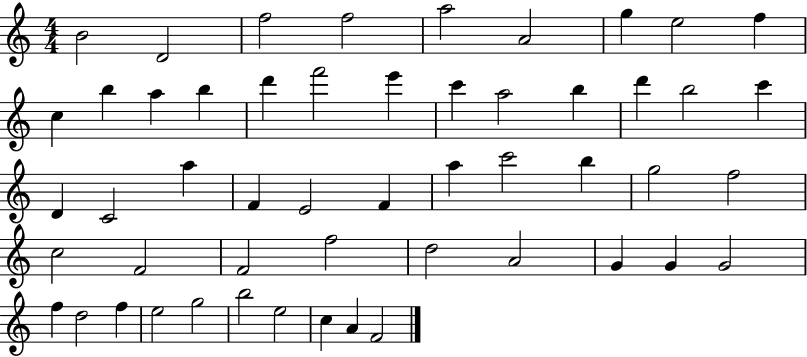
X:1
T:
M:4/4
L:1/8
K:C
B4 D4 | f4 f4 | a4 A4 | g2 e4 f2 |
c2 b2 a2 b2 | d'2 f'4 e'2 | c'2 a4 b2 | d'2 b4 c'2 |
D2 C4 a2 | F2 E4 F2 | a2 c'4 b2 | g4 f4 |
c4 F4 | F4 f4 | d4 A4 | G2 G2 G4 |
f2 d4 f2 | e4 g4 | b4 e4 | c2 A2 F4 |]